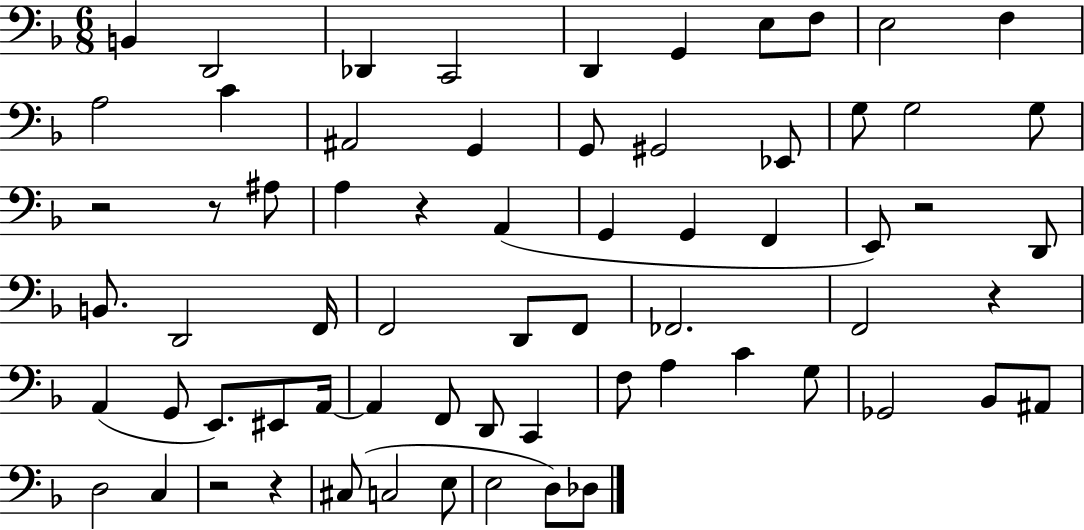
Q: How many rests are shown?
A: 7